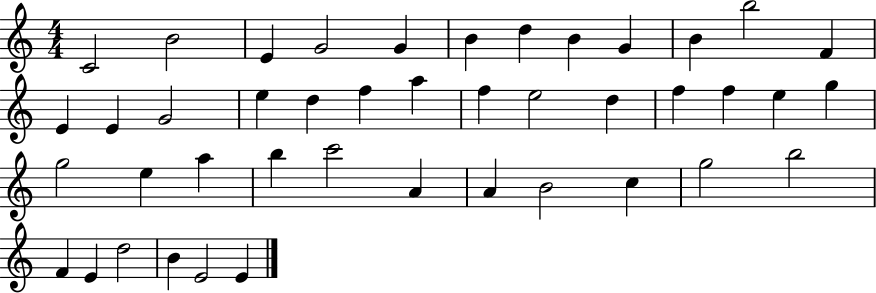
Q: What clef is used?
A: treble